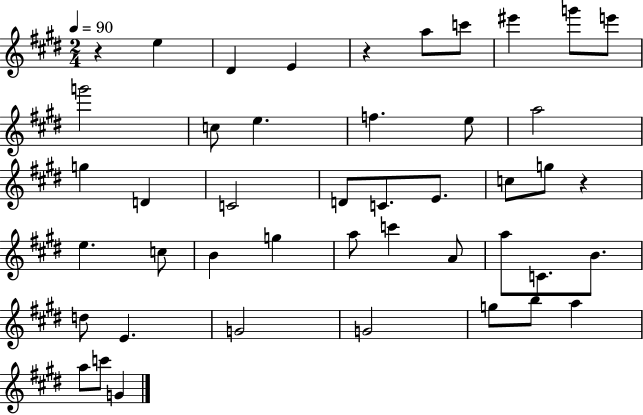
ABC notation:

X:1
T:
M:2/4
L:1/8
Q:1/4=90
K:E
z2 e2 | D2 E2 | z2 a =c' | ^e'2 =g' =e' |
=g'4 | =c e3 | =f3 e | a4 |
=g2 =D2 | =C4 | =D =C3/2 E3/2 | =c =g z2 |
e3 =c | B2 =g2 | a =c'2 A | a =C3/2 B3/2 |
=d E3 | =G4 | =G4 | =g b a2 |
a =c' =G2 |]